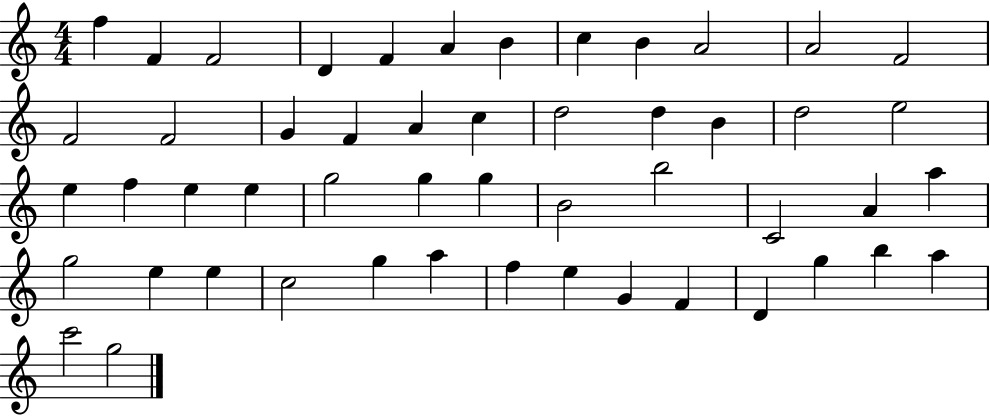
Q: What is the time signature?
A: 4/4